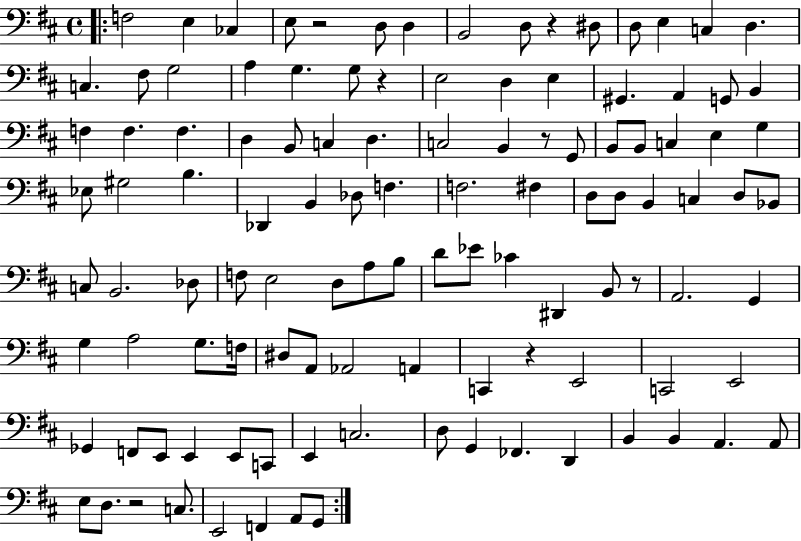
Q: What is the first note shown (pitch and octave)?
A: F3